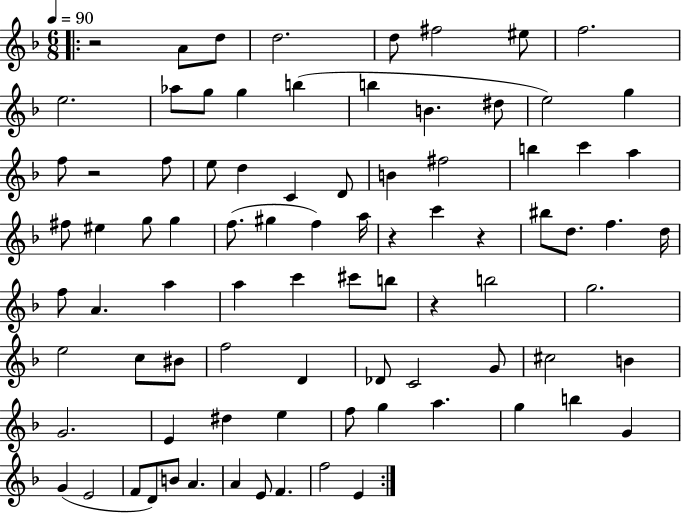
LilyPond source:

{
  \clef treble
  \numericTimeSignature
  \time 6/8
  \key f \major
  \tempo 4 = 90
  \repeat volta 2 { \bar ".|:" r2 a'8 d''8 | d''2. | d''8 fis''2 eis''8 | f''2. | \break e''2. | aes''8 g''8 g''4 b''4( | b''4 b'4. dis''8 | e''2) g''4 | \break f''8 r2 f''8 | e''8 d''4 c'4 d'8 | b'4 fis''2 | b''4 c'''4 a''4 | \break fis''8 eis''4 g''8 g''4 | f''8.( gis''4 f''4) a''16 | r4 c'''4 r4 | bis''8 d''8. f''4. d''16 | \break f''8 a'4. a''4 | a''4 c'''4 cis'''8 b''8 | r4 b''2 | g''2. | \break e''2 c''8 bis'8 | f''2 d'4 | des'8 c'2 g'8 | cis''2 b'4 | \break g'2. | e'4 dis''4 e''4 | f''8 g''4 a''4. | g''4 b''4 g'4 | \break g'4( e'2 | f'8 d'8) b'8 a'4. | a'4 e'8 f'4. | f''2 e'4 | \break }
}